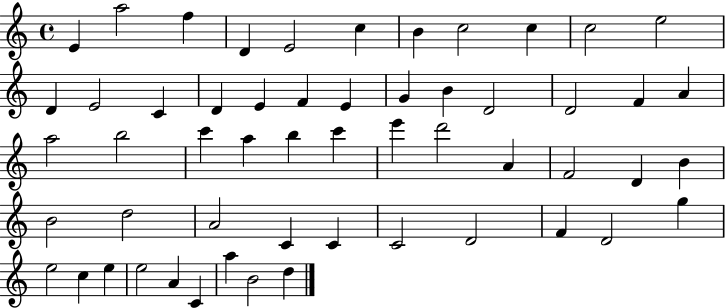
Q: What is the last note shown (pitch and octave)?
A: D5